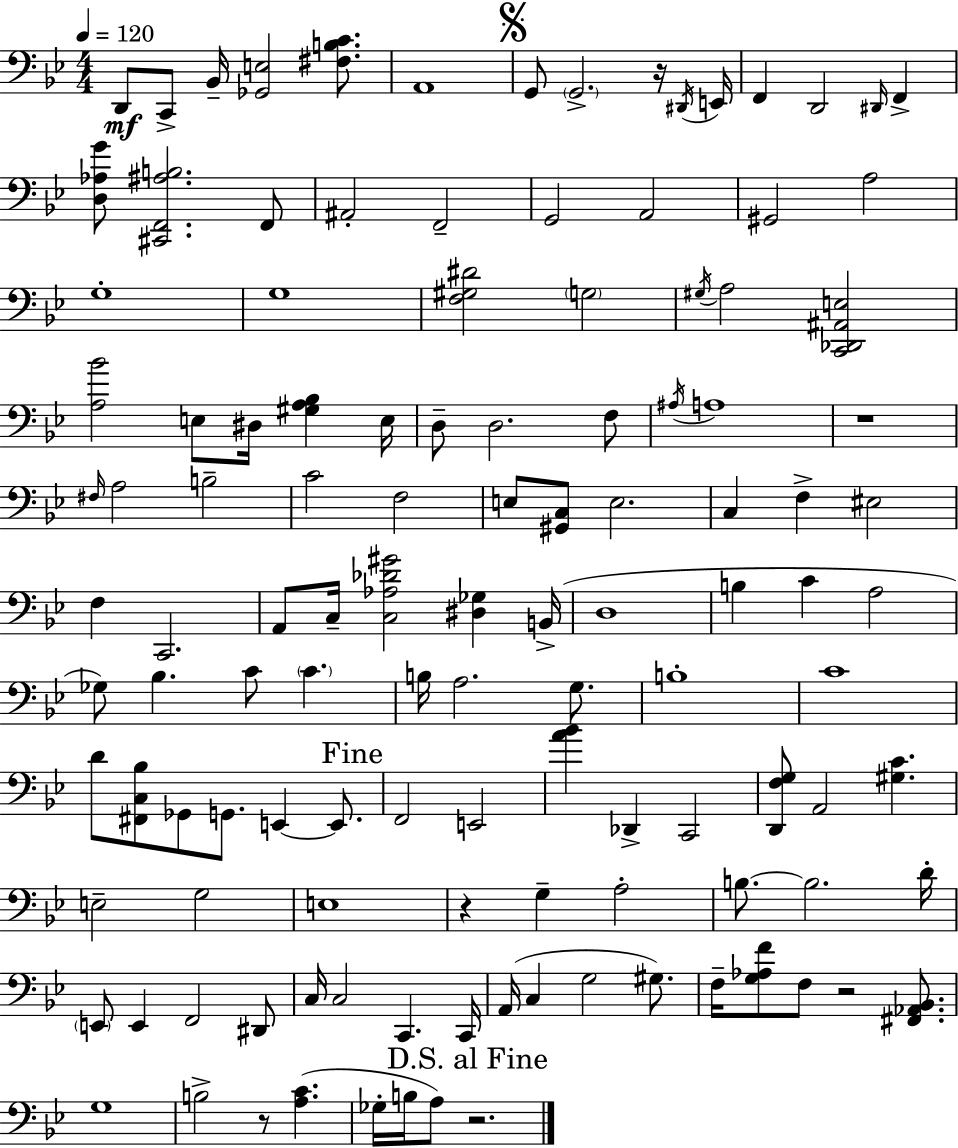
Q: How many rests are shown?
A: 6